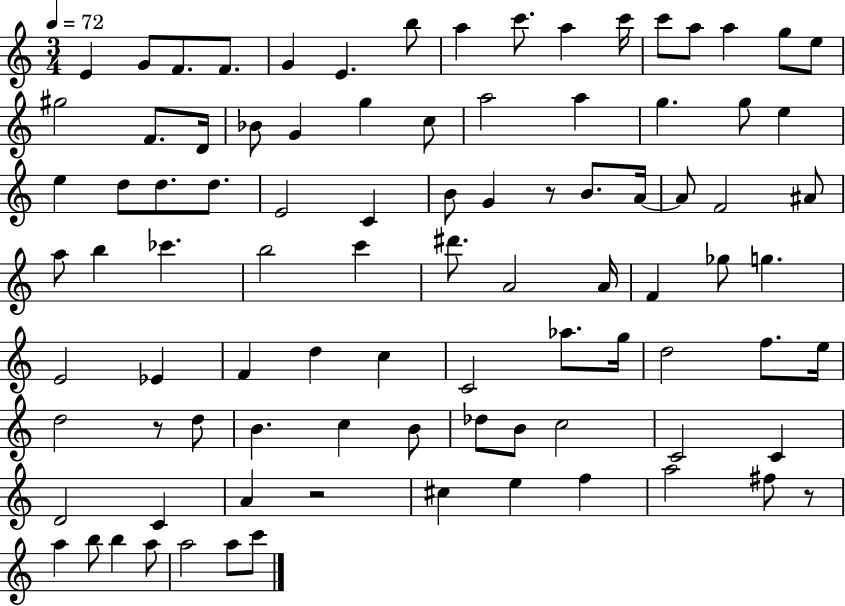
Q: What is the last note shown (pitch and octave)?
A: C6